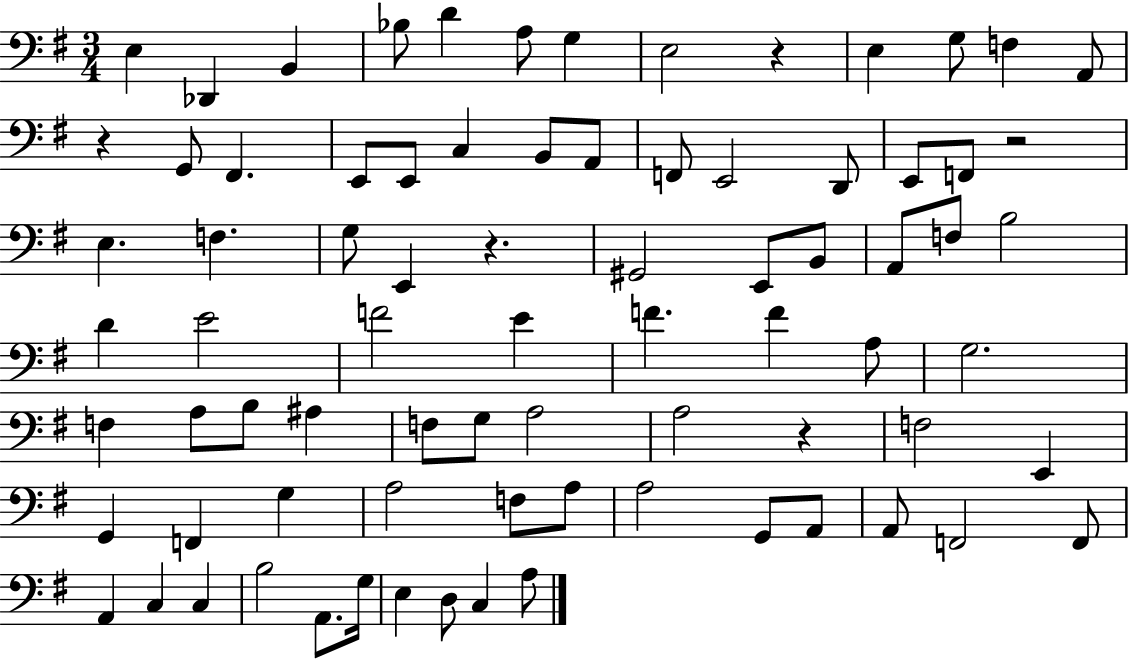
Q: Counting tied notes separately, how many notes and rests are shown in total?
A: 79